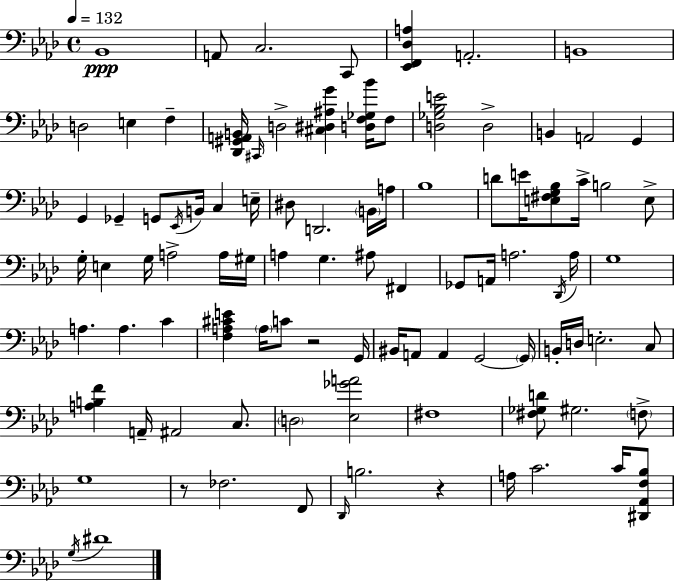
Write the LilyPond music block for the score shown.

{
  \clef bass
  \time 4/4
  \defaultTimeSignature
  \key f \minor
  \tempo 4 = 132
  bes,1\ppp | a,8 c2. c,8 | <ees, f, des a>4 a,2.-. | b,1 | \break d2 e4 f4-- | <des, gis, a, b,>16 \grace { cis,16 } d2-> <cis dis ais g'>4 <d f ges bes'>16 f8 | <d ges bes e'>2 d2-> | b,4 a,2 g,4 | \break g,4 ges,4-- g,8 \acciaccatura { ees,16 } b,16 c4 e16-- | dis8 d,2. \parenthesize b,16 a16 | bes1 | d'8 e'16 <e fis g bes>8 c'16-> b2 e8-> | \break g16-. e4 g16 a2-> a16 gis16 | a4 g4. ais8 fis,4 | ges,8 a,16 a2. \acciaccatura { des,16 } a16 | g1 | \break a4. a4. c'4 | <f a cis' e'>4 \parenthesize a16 c'8 r2 g,16 | bis,16 a,8 a,4 g,2~ \parenthesize g,16 | b,16-. d16 e2.-. c8 | \break <a b f'>4 a,16-- ais,2 c8. | \parenthesize d2 <ees ges' a'>2 | fis1 | <fis ges d'>8 gis2. \parenthesize f8-> | \break g1 | r8 fes2. f,8 | \grace { des,16 } b2. r4 | a16 c'2. c'16 <dis, aes, f bes>8 | \break \acciaccatura { g16 } dis'1 | \bar "|."
}